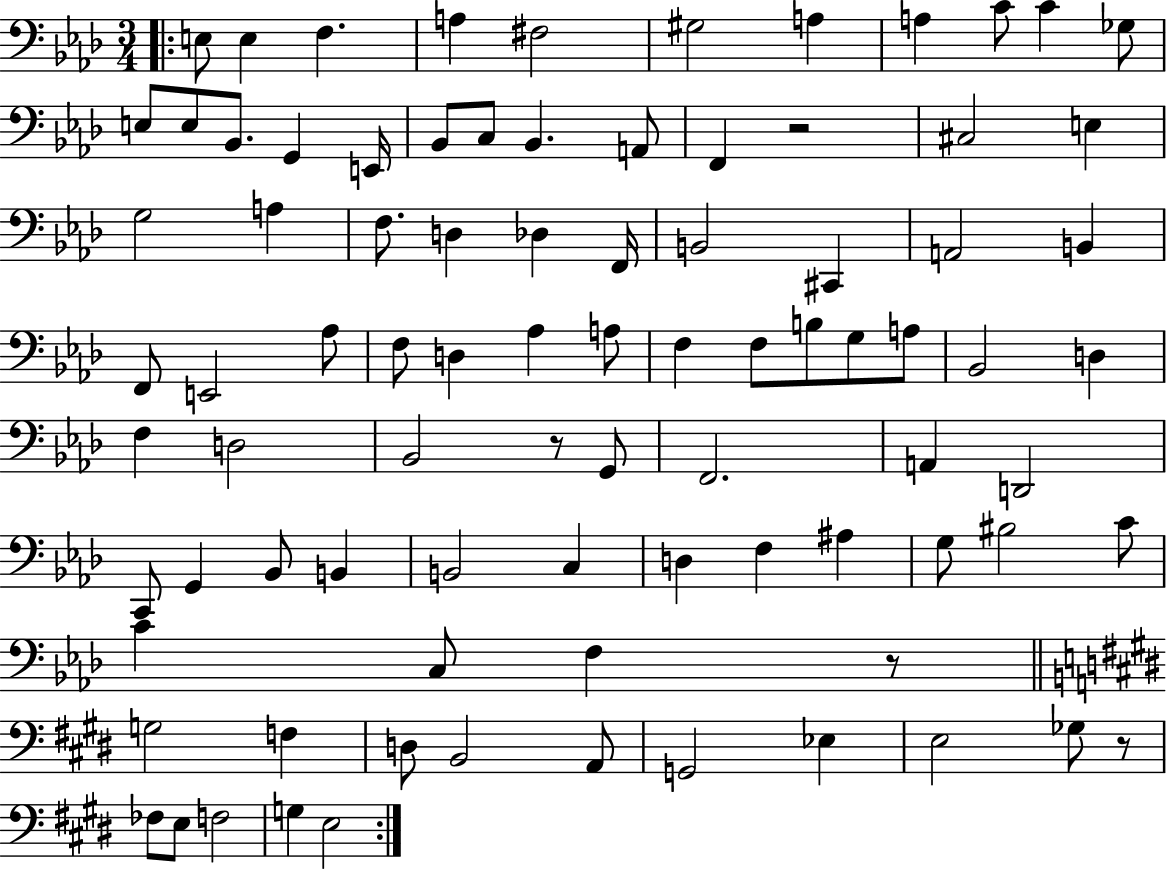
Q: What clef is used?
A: bass